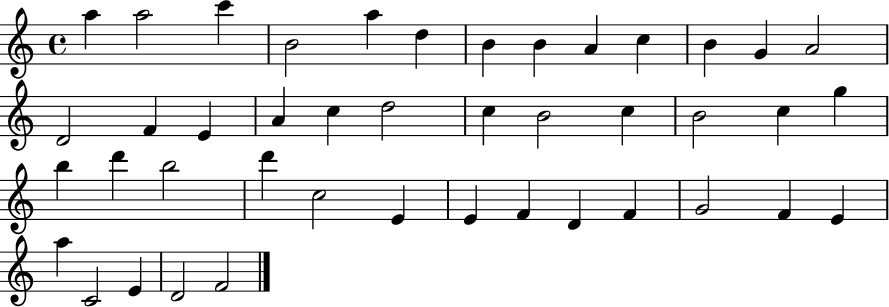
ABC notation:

X:1
T:
M:C
L:1/8
K:C
a2 a4 c'2 | B4 a2 d2 | B2 B2 A2 c2 | B2 G2 A4 |
D4 F2 E2 | A2 c2 d4 | c2 B4 c2 | B4 c2 g2 |
b2 d'2 b4 | d'2 c4 E2 | E2 F2 D2 F2 | G4 F2 E2 |
a2 C4 E2 | D4 F4 |]